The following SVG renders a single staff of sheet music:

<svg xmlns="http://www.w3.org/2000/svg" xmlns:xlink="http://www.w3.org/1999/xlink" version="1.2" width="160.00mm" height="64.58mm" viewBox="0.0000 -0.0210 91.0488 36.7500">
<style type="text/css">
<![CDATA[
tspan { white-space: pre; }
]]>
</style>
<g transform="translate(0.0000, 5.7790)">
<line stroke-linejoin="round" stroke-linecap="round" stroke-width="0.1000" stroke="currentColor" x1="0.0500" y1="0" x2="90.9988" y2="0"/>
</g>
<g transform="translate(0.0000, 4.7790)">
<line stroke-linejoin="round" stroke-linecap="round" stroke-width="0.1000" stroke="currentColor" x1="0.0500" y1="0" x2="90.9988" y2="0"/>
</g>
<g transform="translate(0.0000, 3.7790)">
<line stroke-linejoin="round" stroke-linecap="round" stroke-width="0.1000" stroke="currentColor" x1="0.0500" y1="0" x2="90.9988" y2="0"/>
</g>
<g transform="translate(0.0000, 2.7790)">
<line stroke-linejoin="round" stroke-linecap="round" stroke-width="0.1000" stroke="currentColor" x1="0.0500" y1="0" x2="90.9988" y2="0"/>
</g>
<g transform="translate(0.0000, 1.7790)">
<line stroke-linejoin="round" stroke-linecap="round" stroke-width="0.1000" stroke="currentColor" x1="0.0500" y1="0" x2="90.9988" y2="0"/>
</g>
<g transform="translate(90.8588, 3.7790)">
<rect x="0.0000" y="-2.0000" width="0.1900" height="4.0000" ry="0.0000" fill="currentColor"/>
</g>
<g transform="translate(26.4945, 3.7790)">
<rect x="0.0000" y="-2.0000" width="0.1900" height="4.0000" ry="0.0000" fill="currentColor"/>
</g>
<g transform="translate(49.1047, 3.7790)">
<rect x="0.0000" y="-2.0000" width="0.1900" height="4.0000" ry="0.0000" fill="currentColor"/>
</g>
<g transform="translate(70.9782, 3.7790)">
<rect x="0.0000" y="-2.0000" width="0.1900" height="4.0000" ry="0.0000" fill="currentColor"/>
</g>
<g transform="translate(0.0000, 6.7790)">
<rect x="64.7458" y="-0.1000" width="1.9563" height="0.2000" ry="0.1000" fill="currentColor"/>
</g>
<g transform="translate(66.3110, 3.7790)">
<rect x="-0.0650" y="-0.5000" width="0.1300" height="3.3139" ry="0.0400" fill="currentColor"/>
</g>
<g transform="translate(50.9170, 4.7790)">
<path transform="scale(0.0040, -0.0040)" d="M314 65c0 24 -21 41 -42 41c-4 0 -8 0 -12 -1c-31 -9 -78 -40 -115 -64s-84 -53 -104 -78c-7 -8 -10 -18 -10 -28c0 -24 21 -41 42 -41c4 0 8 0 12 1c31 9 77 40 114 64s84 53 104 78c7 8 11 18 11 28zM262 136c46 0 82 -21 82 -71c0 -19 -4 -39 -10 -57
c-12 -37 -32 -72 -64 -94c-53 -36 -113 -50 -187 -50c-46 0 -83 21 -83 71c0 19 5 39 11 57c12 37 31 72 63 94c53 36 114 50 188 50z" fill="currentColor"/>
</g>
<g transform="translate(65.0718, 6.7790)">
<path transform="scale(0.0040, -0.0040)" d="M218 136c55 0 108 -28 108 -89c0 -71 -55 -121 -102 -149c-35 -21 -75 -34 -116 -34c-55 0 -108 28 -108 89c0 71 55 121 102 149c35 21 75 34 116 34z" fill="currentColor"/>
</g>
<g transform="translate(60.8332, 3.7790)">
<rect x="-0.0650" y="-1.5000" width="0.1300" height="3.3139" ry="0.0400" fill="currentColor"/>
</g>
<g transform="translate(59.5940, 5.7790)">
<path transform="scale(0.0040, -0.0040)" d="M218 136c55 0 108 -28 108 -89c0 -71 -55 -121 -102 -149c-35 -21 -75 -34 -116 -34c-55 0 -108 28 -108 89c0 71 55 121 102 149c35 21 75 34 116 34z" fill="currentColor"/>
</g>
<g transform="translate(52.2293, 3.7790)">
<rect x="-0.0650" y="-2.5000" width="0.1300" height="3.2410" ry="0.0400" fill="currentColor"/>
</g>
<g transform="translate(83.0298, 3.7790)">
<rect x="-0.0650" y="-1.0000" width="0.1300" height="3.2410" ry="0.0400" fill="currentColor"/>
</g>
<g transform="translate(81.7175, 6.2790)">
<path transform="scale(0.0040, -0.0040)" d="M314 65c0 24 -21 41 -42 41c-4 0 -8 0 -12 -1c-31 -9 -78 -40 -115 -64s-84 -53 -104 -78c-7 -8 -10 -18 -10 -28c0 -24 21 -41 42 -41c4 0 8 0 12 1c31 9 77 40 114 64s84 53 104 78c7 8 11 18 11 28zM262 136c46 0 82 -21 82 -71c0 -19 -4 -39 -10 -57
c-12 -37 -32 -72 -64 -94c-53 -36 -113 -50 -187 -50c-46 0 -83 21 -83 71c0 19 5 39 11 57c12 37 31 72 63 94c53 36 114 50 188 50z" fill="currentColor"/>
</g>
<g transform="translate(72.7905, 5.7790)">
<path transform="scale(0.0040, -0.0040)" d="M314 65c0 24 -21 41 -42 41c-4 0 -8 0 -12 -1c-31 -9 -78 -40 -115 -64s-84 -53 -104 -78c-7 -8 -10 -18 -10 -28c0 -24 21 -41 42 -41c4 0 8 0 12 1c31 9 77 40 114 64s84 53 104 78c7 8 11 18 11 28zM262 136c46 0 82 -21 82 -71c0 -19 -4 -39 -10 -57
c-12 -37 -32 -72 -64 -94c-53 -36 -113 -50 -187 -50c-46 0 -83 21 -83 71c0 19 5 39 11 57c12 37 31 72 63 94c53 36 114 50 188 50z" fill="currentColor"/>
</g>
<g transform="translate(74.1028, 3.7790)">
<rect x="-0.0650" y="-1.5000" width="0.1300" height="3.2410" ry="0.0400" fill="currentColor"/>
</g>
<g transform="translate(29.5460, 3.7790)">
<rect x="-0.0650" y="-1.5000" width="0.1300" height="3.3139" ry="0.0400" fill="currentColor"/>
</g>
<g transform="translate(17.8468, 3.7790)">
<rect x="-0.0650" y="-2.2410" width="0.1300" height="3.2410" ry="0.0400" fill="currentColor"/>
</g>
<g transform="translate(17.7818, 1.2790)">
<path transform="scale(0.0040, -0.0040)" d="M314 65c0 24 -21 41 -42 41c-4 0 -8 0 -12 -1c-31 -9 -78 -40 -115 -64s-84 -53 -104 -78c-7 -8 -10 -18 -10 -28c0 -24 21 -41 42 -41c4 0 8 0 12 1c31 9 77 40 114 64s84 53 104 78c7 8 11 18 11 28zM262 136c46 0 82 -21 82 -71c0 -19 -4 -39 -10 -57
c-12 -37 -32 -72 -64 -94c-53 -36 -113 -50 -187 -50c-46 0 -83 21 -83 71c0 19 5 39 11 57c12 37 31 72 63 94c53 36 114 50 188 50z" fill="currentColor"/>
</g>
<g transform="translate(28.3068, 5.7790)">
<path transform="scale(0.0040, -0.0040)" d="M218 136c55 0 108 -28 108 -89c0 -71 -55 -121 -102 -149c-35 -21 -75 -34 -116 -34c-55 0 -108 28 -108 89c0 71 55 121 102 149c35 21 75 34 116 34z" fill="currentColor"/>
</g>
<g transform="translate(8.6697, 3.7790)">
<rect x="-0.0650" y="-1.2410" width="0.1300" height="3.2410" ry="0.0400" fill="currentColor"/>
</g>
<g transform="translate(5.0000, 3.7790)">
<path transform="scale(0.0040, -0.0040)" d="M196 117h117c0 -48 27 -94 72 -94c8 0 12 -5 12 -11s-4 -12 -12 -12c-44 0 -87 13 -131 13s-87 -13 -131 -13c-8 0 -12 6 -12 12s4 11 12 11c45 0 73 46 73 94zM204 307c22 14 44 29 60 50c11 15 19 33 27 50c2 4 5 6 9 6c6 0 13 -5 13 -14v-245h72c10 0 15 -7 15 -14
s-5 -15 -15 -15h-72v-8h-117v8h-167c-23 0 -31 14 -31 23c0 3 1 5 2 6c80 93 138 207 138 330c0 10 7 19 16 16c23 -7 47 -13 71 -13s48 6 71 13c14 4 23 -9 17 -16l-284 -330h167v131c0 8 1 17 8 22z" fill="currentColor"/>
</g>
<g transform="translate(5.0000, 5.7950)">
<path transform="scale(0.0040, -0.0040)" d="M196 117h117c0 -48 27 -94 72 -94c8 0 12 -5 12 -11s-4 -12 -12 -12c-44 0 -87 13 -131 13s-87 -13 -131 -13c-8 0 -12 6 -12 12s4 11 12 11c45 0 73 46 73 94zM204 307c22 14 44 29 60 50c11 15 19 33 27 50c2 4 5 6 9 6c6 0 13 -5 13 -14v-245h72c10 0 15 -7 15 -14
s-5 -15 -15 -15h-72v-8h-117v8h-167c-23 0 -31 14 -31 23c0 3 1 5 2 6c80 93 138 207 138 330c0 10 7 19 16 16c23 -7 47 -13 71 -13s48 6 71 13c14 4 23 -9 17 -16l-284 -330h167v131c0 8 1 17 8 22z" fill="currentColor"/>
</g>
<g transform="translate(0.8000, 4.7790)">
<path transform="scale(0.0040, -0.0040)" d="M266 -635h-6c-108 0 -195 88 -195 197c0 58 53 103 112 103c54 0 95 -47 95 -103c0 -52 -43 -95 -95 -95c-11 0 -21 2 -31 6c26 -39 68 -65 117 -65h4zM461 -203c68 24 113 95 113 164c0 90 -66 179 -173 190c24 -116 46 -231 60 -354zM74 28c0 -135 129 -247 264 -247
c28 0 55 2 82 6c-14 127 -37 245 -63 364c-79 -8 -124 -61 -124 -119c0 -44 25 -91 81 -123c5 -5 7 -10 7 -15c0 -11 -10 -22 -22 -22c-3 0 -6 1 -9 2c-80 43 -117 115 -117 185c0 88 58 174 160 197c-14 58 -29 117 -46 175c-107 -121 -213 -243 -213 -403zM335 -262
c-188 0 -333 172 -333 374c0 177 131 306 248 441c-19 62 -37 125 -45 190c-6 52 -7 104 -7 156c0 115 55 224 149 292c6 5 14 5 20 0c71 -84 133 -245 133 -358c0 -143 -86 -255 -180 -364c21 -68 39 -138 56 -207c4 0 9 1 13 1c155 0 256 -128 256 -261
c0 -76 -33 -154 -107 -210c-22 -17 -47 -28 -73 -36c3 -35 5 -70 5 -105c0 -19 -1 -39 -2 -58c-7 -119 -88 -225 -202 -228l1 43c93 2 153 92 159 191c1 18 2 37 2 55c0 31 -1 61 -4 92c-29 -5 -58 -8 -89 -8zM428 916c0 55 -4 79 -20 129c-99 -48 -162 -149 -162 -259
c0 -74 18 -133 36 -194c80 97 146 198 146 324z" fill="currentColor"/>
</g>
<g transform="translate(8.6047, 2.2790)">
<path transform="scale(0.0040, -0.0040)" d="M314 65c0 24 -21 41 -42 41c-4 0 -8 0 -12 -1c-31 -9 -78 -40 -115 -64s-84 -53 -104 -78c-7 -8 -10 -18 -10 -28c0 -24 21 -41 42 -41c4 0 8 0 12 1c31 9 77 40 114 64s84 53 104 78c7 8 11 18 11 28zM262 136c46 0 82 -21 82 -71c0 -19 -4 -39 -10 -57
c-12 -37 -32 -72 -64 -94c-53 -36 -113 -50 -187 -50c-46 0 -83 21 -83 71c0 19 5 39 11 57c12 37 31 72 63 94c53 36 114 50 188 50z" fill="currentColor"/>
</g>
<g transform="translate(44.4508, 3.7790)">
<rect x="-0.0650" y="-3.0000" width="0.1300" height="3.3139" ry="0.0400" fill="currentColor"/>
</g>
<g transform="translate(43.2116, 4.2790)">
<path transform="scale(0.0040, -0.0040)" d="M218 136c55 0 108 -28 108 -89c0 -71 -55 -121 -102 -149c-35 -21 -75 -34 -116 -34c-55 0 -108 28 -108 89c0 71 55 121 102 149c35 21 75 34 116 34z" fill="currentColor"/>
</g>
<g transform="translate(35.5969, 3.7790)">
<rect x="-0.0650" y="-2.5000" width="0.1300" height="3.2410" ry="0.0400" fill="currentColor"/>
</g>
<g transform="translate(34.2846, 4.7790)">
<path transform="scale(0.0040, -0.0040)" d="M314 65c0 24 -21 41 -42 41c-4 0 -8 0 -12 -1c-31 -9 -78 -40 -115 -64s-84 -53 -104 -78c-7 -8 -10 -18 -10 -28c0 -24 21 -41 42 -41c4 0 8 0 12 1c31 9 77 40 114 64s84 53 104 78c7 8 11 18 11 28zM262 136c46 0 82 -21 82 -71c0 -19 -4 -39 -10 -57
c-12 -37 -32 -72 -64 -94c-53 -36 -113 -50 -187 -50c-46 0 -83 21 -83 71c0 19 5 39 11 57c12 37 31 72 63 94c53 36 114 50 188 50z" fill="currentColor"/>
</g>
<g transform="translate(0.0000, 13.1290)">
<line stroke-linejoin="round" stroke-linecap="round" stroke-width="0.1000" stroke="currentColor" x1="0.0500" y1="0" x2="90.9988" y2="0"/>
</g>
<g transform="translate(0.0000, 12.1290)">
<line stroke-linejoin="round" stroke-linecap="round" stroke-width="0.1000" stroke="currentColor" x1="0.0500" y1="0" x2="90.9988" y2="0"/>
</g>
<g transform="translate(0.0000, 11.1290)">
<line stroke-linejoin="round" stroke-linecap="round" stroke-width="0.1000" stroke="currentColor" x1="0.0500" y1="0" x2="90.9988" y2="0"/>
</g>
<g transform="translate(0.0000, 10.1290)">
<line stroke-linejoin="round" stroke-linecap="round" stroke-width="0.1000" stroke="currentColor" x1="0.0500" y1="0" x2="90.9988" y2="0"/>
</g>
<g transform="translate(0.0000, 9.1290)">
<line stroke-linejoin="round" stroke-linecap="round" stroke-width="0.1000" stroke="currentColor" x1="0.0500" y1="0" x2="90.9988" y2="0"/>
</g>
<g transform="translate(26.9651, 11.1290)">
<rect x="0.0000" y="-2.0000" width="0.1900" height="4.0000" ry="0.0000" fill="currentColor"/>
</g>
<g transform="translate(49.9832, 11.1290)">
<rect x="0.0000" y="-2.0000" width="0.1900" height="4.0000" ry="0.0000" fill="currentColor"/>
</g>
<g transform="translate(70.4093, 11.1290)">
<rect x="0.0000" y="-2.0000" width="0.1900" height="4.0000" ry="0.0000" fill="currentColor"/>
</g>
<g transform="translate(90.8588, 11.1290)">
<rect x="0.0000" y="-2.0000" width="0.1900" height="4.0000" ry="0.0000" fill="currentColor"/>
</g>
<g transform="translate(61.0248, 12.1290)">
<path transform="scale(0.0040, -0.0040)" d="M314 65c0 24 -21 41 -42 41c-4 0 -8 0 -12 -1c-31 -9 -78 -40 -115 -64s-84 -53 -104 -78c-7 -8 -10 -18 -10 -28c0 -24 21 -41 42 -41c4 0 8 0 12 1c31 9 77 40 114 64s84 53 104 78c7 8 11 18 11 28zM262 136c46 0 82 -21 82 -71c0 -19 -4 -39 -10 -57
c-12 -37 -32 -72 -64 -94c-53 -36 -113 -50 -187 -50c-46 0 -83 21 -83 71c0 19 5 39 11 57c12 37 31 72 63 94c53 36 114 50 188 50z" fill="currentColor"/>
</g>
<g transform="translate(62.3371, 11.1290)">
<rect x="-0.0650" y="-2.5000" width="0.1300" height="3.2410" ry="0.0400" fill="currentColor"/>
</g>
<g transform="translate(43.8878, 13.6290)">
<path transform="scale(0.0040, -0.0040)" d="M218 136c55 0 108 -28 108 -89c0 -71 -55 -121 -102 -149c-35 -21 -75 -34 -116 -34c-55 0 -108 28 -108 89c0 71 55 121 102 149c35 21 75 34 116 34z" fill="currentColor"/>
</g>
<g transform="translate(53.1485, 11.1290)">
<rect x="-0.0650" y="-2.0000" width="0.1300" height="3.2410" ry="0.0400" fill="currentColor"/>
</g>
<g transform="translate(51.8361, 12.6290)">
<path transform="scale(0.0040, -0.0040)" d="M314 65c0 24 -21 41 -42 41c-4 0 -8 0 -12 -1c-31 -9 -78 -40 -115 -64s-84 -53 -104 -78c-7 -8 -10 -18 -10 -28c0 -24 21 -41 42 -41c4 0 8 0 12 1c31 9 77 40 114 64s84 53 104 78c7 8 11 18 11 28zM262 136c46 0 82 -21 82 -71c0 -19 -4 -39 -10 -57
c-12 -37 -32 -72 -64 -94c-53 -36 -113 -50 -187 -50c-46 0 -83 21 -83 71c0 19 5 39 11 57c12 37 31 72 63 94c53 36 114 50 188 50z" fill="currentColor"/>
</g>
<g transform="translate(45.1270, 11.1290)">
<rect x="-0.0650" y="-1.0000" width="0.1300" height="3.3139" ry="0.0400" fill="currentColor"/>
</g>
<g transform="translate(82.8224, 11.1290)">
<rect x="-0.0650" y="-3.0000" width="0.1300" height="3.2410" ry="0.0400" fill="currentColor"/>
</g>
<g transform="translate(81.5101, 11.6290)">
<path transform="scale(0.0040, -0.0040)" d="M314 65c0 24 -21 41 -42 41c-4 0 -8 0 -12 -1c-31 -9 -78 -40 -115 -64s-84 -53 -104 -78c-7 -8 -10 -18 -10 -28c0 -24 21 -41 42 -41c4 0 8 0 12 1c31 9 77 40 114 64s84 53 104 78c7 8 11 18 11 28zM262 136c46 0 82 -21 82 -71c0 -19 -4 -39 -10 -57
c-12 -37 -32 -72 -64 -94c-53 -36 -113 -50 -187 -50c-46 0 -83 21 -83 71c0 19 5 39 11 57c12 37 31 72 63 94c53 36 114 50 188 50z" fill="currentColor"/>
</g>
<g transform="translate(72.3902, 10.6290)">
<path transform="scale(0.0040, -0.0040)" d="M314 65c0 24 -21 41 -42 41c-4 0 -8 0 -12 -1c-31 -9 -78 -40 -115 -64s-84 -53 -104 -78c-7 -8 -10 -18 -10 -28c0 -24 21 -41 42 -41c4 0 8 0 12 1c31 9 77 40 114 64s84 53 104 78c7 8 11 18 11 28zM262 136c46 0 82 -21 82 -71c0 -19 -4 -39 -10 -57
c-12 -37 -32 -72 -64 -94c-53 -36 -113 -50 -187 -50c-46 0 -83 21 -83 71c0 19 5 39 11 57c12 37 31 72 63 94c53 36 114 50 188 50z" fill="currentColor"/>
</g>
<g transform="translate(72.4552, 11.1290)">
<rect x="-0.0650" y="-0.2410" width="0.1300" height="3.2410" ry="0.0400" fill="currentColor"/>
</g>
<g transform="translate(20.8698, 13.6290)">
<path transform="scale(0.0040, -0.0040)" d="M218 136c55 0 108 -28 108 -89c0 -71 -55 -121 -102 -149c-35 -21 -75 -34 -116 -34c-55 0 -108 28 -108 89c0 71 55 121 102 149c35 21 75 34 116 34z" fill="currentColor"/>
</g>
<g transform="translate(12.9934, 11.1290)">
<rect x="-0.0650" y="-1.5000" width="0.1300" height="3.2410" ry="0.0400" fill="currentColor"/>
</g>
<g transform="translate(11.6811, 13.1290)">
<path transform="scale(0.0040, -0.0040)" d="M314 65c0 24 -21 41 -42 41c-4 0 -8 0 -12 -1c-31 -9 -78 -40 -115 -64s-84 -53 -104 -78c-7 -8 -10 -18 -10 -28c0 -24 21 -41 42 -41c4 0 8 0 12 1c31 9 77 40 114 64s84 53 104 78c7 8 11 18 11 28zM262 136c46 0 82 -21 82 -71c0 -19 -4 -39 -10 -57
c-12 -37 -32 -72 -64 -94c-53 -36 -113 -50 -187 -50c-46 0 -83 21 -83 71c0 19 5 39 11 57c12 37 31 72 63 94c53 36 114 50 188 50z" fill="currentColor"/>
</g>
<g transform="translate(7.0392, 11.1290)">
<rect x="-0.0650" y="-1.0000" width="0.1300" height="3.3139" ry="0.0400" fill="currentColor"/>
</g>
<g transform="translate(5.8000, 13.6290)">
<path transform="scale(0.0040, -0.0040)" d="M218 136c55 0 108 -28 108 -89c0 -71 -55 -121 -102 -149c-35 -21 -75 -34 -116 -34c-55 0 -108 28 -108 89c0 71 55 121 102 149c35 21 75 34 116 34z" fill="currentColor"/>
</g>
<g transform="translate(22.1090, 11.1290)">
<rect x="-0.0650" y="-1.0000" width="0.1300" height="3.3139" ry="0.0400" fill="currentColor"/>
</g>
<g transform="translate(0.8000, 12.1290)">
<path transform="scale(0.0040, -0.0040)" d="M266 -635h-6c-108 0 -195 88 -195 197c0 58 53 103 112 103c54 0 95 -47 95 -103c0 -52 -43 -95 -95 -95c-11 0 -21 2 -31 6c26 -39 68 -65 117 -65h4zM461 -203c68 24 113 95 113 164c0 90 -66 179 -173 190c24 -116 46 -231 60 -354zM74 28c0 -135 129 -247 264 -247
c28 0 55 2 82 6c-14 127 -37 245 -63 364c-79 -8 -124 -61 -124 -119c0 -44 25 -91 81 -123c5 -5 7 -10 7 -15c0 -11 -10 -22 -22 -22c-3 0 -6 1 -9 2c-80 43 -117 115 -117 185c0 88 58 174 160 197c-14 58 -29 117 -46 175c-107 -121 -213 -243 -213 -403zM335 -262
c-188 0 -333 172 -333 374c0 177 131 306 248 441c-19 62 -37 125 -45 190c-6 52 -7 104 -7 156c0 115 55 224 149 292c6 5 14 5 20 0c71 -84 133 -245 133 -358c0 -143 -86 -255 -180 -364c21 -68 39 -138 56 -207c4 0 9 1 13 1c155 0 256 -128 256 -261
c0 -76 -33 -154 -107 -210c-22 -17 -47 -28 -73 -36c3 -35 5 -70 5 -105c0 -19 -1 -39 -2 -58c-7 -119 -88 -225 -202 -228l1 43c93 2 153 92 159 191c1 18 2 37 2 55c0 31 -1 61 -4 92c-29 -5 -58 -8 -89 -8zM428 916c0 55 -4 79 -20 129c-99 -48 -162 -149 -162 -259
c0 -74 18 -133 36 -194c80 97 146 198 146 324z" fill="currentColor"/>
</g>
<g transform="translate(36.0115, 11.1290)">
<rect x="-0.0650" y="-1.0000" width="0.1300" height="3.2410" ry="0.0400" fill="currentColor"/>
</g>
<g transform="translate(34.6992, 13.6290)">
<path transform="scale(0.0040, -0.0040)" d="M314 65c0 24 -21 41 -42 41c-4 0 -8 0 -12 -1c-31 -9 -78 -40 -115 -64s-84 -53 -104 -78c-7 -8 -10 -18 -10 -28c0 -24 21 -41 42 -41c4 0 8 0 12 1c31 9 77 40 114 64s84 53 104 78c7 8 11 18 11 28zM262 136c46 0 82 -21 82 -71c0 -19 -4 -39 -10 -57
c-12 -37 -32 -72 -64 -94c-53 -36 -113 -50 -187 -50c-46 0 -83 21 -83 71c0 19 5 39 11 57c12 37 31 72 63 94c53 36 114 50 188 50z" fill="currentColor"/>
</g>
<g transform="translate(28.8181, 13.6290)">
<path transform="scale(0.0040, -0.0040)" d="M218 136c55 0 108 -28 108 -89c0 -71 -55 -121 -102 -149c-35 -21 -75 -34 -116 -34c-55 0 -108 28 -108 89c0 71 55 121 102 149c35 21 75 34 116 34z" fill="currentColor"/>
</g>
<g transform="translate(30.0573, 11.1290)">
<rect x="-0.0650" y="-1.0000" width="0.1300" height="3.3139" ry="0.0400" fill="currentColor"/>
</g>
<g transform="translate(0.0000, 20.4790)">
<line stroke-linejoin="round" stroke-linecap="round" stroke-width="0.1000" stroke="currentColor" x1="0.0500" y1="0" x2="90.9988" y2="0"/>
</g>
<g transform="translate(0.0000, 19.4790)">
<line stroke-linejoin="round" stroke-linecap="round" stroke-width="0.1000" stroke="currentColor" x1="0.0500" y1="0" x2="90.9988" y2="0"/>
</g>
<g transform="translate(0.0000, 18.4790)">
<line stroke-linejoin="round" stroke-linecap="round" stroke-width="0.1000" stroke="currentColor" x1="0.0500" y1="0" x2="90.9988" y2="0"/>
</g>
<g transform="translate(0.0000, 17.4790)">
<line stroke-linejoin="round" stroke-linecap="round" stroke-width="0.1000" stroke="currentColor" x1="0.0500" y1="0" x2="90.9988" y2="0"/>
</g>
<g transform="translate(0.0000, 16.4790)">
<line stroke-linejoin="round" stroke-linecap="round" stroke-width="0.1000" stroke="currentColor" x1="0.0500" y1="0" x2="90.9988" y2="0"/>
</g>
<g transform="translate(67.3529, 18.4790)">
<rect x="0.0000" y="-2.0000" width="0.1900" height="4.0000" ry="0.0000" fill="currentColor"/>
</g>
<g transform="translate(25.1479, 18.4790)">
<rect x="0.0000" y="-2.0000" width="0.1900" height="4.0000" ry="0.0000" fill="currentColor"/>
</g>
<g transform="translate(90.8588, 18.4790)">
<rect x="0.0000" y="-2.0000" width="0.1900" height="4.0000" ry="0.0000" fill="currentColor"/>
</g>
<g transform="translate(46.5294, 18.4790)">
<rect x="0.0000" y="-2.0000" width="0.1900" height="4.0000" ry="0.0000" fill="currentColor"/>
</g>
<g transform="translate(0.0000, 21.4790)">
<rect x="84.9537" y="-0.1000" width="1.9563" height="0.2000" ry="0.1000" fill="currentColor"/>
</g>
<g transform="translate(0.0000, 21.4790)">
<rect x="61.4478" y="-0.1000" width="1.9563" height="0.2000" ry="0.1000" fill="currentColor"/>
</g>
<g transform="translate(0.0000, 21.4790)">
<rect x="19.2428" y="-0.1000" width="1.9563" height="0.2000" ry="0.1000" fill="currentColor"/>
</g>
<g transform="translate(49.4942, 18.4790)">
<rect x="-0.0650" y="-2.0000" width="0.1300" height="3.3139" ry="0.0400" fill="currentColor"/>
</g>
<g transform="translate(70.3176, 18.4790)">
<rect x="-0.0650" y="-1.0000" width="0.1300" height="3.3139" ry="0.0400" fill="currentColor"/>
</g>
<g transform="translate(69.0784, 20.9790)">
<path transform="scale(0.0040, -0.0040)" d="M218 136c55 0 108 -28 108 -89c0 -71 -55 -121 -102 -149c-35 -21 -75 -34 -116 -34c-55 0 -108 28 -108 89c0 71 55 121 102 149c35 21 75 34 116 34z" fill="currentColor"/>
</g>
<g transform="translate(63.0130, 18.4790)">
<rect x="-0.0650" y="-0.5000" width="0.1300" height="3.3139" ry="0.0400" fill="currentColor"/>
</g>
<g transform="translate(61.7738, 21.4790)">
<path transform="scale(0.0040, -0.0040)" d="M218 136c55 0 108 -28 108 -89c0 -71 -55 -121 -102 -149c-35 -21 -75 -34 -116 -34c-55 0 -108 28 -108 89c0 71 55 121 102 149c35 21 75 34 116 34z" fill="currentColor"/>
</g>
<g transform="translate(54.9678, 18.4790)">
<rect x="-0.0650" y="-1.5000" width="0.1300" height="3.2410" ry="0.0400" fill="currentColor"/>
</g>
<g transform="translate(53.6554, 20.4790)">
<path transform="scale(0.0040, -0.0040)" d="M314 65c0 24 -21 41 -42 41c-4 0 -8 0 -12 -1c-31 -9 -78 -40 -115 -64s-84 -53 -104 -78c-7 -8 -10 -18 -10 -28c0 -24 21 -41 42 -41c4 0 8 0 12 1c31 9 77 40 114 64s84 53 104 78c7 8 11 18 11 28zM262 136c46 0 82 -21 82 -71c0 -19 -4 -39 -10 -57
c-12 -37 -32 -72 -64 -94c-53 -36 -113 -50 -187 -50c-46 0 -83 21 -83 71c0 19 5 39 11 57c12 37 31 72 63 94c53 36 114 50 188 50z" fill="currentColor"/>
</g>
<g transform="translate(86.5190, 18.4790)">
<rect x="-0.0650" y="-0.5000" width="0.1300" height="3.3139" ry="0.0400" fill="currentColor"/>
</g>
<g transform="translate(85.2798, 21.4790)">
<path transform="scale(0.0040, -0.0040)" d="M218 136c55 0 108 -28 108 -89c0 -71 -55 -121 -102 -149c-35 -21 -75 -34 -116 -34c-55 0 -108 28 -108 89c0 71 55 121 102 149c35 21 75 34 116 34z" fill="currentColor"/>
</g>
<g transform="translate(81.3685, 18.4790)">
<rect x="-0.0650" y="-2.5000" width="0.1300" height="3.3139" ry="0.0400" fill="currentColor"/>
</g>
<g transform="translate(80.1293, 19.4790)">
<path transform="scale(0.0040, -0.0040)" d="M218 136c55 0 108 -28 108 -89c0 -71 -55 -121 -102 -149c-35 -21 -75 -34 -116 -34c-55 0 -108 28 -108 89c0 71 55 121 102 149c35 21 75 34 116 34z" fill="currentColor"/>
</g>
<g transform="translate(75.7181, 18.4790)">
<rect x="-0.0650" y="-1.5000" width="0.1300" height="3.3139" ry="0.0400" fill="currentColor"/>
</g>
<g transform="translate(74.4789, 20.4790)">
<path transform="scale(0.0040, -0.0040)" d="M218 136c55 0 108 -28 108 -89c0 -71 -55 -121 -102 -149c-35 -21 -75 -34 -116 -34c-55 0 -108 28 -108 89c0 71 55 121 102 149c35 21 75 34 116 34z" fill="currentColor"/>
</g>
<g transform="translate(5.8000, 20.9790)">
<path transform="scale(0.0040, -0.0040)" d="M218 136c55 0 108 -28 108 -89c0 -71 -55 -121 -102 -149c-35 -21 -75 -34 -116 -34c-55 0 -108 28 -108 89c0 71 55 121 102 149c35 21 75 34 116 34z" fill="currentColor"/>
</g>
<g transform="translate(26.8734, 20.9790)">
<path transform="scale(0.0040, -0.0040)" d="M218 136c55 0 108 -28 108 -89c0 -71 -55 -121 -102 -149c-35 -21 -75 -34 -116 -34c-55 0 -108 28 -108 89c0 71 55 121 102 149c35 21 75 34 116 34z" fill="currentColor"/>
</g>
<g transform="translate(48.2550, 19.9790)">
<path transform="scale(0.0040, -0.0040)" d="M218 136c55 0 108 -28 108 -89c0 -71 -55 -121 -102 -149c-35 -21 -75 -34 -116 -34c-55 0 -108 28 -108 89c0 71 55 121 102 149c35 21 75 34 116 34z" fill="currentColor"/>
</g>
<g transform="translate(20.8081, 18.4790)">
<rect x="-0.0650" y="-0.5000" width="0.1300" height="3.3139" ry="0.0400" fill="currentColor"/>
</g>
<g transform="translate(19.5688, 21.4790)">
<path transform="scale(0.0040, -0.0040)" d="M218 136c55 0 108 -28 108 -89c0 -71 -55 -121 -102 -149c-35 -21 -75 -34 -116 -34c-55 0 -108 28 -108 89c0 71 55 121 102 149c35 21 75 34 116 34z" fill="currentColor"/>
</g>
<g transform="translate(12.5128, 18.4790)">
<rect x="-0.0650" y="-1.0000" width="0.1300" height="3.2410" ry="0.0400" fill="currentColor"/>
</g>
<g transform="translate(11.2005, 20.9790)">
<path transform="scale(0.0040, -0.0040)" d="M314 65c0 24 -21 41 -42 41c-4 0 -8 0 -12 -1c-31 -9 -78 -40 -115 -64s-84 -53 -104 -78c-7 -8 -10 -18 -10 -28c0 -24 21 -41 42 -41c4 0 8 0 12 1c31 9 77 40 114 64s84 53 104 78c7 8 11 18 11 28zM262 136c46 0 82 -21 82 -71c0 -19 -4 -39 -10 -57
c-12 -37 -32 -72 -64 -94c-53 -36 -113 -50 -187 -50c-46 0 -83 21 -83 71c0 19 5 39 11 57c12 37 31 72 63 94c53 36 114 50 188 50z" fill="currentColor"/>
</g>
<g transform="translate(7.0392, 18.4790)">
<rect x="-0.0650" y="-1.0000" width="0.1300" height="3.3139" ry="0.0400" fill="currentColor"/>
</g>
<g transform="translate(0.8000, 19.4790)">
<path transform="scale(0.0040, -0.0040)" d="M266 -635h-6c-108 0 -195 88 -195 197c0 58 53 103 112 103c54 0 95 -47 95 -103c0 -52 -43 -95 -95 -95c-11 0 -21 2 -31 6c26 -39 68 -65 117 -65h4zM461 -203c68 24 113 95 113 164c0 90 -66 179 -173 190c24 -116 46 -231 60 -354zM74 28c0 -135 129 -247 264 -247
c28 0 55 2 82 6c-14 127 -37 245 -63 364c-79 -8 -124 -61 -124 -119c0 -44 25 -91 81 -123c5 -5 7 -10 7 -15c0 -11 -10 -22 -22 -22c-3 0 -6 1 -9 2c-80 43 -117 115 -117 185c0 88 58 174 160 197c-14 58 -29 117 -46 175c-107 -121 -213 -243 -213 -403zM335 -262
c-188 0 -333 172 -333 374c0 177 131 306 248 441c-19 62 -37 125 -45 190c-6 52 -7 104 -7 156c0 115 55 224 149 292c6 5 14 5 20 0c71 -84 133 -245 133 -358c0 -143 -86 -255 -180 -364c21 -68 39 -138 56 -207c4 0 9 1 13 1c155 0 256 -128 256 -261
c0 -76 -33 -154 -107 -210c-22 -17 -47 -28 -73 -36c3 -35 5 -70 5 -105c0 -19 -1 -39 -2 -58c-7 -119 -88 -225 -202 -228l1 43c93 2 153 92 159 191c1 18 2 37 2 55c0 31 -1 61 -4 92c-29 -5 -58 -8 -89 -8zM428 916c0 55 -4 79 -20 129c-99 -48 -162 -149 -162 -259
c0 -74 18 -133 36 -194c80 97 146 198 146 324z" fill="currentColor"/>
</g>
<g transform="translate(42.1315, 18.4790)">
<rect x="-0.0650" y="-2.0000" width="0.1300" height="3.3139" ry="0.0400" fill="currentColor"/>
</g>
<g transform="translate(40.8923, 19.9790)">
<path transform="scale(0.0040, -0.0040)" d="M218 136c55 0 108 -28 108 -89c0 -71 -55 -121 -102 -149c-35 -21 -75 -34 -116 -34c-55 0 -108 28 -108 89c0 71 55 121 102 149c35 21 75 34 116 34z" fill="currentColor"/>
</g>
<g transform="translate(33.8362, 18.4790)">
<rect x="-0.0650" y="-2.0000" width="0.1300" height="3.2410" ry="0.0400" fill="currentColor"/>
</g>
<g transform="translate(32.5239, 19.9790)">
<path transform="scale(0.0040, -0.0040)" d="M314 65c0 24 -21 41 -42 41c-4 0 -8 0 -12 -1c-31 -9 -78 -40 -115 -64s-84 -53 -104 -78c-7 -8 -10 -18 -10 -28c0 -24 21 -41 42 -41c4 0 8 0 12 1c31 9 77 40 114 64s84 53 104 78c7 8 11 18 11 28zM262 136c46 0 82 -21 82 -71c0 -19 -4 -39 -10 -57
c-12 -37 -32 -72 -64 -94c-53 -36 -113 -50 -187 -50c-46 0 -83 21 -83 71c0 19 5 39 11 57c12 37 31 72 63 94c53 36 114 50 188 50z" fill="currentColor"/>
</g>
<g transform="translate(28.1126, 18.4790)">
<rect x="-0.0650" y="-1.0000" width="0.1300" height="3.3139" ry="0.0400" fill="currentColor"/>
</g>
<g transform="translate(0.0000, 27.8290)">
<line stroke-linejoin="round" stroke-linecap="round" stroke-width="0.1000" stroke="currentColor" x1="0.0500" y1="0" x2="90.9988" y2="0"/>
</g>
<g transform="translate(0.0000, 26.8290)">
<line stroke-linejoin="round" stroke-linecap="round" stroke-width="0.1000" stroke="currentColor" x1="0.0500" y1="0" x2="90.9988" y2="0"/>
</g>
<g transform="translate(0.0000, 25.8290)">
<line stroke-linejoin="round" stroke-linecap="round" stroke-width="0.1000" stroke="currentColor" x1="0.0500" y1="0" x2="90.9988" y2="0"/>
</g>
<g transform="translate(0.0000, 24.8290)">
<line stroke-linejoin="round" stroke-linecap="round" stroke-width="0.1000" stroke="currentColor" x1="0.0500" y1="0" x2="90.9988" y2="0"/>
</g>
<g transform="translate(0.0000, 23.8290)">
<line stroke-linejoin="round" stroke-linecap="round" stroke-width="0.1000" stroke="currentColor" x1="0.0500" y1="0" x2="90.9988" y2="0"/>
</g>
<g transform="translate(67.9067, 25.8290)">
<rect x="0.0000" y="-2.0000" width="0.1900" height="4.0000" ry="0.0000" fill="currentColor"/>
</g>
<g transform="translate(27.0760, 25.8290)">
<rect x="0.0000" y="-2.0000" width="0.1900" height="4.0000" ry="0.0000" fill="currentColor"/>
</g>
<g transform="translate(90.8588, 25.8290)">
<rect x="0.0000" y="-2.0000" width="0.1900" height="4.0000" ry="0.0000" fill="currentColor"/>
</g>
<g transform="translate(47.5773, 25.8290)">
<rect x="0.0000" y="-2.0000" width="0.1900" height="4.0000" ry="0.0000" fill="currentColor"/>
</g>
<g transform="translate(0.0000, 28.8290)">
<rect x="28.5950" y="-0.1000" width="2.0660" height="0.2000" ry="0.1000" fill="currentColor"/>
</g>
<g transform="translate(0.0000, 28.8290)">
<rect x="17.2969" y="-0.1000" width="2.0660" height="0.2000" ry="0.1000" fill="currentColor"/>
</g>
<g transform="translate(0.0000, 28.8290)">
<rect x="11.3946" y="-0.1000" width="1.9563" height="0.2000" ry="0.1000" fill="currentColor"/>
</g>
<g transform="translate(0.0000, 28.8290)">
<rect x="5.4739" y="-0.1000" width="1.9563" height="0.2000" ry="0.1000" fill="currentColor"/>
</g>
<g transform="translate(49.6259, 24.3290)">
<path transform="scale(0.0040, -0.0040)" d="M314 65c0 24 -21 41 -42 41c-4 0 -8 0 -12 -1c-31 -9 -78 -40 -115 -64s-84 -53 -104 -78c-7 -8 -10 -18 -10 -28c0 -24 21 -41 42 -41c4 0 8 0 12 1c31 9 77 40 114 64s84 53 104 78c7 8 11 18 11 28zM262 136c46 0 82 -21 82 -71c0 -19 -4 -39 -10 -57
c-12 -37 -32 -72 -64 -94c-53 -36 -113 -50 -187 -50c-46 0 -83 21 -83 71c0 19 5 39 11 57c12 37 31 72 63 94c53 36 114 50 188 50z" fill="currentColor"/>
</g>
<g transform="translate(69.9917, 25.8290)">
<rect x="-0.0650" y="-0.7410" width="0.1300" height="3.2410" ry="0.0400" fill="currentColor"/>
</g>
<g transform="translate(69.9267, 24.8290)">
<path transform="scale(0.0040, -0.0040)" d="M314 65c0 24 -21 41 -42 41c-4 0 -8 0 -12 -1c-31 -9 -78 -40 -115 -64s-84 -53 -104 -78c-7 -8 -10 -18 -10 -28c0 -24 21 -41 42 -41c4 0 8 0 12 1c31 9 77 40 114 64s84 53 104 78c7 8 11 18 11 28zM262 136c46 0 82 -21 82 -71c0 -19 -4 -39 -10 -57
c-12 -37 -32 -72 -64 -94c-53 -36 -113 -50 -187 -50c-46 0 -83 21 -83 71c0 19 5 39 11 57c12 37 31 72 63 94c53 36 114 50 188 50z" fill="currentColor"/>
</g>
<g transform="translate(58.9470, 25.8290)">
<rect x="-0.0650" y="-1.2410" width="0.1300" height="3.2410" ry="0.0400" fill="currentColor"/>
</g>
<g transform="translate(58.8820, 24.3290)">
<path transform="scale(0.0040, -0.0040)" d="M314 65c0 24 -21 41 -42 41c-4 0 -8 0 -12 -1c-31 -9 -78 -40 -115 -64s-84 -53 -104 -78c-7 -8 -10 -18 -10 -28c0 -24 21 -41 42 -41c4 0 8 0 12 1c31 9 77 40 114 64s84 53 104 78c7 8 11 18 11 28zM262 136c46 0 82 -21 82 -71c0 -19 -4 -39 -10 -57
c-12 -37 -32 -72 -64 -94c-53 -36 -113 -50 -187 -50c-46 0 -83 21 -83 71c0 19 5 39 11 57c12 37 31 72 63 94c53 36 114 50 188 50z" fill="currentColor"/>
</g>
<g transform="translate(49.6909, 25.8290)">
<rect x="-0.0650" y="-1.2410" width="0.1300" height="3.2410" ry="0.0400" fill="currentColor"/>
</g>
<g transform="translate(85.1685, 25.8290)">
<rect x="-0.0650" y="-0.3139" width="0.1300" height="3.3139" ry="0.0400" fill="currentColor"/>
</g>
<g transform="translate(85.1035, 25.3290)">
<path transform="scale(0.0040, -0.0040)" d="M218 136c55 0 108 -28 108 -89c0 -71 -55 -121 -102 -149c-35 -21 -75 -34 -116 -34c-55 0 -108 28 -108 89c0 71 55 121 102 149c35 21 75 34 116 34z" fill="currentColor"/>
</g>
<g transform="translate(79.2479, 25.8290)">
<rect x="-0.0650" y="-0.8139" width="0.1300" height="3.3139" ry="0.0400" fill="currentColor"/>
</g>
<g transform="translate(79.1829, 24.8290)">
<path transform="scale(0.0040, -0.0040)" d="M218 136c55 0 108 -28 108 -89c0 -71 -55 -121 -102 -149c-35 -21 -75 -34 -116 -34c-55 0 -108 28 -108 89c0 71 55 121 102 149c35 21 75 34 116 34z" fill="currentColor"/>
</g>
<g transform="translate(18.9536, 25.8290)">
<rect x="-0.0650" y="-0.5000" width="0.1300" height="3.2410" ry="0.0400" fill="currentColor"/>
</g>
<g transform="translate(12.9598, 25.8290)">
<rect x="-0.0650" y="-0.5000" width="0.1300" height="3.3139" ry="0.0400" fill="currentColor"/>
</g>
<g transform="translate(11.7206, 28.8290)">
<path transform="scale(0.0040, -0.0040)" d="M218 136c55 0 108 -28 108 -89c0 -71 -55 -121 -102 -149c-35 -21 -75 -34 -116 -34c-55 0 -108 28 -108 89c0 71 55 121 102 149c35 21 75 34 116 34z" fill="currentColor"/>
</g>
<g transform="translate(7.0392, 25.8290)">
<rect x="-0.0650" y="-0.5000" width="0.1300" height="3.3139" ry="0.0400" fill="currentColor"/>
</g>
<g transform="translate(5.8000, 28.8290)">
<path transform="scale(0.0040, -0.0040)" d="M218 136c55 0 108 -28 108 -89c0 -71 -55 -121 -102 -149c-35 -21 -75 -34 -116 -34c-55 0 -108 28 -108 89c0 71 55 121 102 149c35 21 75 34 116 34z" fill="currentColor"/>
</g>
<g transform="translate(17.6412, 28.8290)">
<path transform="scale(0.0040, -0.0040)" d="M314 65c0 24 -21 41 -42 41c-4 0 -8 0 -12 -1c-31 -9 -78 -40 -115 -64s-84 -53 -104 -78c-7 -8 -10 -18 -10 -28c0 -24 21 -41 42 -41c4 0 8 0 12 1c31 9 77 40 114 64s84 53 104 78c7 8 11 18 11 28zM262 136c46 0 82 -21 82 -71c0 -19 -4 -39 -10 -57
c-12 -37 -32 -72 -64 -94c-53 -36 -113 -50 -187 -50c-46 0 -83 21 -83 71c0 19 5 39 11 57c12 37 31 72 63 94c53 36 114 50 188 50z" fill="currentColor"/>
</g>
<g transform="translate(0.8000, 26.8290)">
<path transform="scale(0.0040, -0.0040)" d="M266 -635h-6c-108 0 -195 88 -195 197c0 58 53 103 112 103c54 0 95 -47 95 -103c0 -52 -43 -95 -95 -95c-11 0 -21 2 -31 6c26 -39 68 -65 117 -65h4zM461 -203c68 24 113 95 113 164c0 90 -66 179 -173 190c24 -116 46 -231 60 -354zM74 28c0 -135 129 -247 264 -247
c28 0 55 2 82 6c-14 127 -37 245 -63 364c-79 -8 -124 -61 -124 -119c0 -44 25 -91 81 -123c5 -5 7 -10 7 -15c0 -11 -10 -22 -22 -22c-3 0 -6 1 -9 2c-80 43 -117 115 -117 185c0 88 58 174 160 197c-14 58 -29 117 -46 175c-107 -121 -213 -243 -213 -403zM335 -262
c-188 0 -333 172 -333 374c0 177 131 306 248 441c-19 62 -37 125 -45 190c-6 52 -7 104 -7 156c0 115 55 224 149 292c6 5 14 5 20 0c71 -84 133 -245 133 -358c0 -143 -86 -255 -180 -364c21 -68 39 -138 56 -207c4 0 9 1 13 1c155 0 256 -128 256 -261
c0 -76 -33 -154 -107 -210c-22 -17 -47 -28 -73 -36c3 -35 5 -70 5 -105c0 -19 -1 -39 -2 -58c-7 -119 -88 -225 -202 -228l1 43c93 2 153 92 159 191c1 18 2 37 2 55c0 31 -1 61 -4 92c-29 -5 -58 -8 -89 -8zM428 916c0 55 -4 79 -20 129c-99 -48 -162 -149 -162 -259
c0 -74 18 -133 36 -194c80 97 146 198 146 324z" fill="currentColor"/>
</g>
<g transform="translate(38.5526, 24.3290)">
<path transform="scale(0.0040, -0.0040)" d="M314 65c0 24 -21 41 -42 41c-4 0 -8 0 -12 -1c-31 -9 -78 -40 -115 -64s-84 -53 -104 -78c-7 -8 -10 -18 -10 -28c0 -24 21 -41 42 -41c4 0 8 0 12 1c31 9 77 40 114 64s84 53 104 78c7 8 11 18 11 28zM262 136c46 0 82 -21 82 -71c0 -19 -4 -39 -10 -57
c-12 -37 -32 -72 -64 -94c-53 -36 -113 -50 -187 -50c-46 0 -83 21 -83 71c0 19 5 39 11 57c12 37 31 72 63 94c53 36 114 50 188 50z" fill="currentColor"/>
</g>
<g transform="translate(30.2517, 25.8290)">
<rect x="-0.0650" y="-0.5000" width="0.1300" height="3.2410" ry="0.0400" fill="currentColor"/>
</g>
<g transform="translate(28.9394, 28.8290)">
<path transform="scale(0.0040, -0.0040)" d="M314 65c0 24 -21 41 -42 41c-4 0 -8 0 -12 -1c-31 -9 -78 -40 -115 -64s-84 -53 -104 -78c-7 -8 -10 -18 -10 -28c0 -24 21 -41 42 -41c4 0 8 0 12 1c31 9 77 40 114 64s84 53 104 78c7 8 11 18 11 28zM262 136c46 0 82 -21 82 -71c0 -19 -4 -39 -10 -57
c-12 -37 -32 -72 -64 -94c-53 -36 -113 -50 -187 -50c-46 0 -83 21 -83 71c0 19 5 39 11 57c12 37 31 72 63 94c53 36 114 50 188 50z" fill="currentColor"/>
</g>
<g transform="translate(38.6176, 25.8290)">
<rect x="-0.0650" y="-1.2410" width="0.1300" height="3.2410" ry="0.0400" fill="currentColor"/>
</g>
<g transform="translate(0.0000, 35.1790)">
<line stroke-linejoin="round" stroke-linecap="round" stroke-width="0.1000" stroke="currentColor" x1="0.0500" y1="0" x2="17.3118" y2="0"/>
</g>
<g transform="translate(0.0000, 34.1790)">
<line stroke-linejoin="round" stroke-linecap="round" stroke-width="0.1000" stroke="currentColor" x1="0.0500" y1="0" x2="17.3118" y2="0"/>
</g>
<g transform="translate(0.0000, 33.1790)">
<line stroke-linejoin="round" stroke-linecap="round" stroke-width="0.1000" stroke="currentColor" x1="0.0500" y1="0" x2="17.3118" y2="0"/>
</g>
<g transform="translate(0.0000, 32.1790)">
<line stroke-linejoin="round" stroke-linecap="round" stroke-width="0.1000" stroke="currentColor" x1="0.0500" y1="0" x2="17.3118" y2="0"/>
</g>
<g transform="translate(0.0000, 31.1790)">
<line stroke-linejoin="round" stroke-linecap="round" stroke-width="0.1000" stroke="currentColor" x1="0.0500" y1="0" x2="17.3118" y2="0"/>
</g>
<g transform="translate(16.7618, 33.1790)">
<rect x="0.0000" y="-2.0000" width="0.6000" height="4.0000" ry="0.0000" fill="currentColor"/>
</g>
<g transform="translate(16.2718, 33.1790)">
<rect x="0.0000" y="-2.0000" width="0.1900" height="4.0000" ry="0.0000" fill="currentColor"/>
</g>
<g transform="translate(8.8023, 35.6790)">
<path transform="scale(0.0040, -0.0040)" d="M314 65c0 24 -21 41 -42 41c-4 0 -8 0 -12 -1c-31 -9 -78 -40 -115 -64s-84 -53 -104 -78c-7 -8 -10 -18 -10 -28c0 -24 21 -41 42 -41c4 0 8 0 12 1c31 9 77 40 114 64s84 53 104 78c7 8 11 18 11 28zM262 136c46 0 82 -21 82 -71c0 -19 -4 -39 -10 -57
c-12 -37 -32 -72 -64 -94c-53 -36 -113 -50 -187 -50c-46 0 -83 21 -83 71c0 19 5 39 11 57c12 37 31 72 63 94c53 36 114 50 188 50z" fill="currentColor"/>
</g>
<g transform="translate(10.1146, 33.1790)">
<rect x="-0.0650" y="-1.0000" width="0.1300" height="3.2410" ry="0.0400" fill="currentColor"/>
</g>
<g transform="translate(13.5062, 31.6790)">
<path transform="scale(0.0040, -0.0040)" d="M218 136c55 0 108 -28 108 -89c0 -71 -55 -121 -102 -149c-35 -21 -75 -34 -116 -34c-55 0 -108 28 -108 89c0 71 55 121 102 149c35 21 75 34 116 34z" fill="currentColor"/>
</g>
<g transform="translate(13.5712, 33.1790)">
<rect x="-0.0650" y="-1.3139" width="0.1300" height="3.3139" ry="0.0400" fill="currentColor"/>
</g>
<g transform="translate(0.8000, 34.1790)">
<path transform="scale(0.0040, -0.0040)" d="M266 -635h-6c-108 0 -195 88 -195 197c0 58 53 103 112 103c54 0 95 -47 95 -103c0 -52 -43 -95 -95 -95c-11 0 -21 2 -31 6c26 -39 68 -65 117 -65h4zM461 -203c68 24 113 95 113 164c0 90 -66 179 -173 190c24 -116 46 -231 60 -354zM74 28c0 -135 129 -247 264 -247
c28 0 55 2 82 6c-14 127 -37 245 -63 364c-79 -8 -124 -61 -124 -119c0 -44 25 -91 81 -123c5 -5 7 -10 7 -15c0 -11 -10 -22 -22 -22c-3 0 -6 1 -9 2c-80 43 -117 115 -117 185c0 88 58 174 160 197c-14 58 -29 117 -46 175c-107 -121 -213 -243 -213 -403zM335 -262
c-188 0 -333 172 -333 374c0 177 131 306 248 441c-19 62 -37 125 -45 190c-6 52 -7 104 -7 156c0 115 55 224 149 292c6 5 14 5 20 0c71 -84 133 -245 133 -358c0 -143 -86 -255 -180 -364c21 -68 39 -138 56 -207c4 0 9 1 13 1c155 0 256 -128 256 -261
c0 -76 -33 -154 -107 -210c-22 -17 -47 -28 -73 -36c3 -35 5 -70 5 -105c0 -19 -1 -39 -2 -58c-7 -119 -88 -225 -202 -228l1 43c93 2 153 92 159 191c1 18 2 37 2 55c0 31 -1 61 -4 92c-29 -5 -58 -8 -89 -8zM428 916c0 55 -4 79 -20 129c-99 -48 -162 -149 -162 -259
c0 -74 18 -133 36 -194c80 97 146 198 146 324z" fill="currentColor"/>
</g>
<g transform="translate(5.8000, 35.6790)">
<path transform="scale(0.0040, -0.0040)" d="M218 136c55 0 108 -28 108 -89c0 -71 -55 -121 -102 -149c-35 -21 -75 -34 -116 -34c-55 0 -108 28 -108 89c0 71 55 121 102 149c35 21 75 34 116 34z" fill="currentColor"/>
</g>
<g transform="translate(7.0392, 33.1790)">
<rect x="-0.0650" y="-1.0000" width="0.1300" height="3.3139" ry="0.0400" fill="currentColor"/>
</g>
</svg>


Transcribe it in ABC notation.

X:1
T:
M:4/4
L:1/8
K:C
e4 g4 | E2 G4 A2 | G4 E2 C2 | E4 D4 |
D2 E4 D2 | D2 D4 D2 | F4 G4 | c4 A4 |
D2 D4 C2 | D2 F4 F2 | F2 E4 C2 | D2 E2 G2 C2 |
C2 C2 C4 | C4 e4 | e4 e4 | d4 d2 c2 |
D2 D4 e2 |]